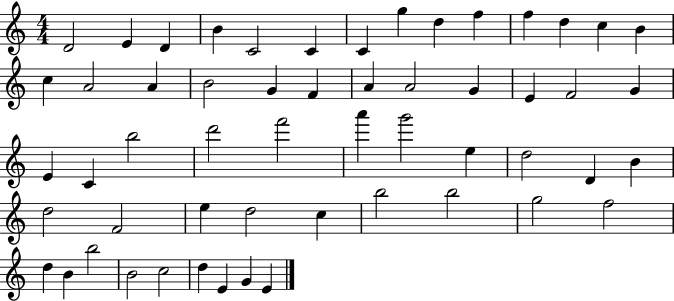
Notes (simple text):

D4/h E4/q D4/q B4/q C4/h C4/q C4/q G5/q D5/q F5/q F5/q D5/q C5/q B4/q C5/q A4/h A4/q B4/h G4/q F4/q A4/q A4/h G4/q E4/q F4/h G4/q E4/q C4/q B5/h D6/h F6/h A6/q G6/h E5/q D5/h D4/q B4/q D5/h F4/h E5/q D5/h C5/q B5/h B5/h G5/h F5/h D5/q B4/q B5/h B4/h C5/h D5/q E4/q G4/q E4/q